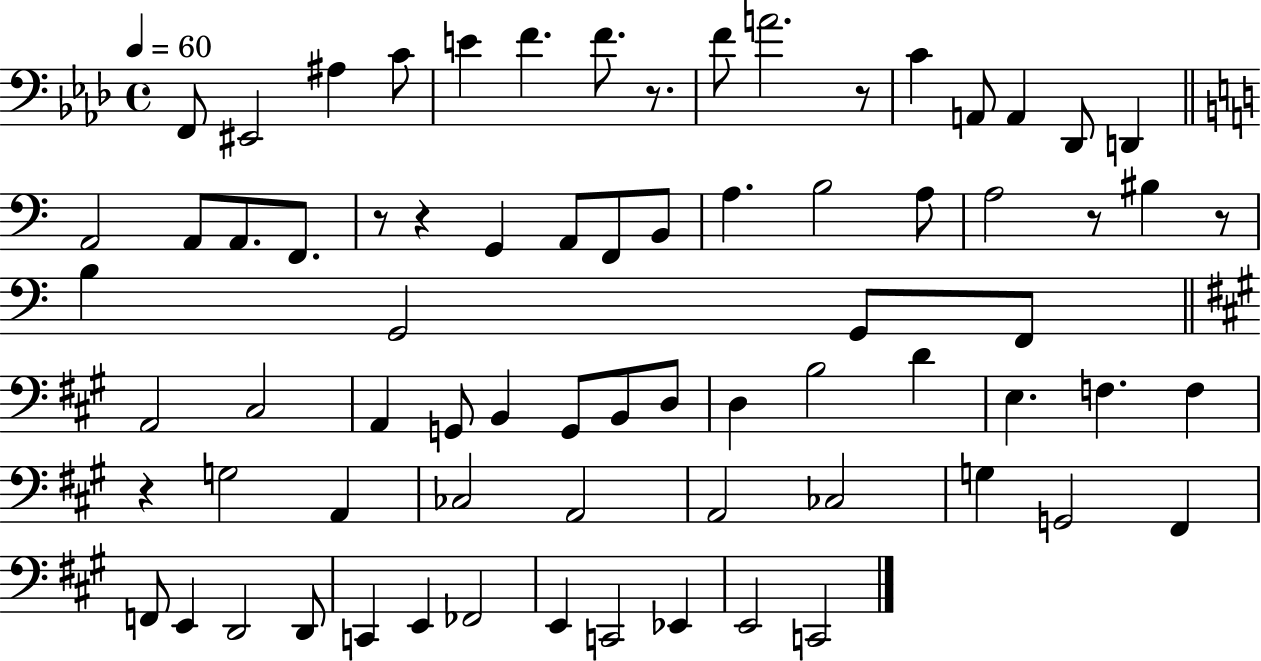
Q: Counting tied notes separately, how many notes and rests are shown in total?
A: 73